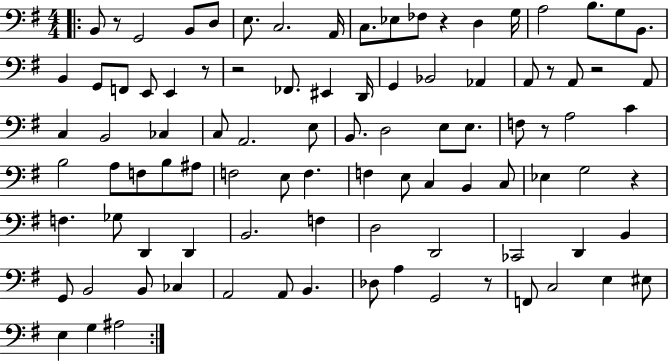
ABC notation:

X:1
T:
M:4/4
L:1/8
K:G clef=bass
|: B,, z G,,4 B,, D, | E,3/2 C,6 A,,/2 | C,3/2 _E, _F, z2 D,2 G,/2 | A,4 B,3/2 G, B,,3/2 |
B,,2 G,, =F,, E,, E,,2 z | z4 _F,,3/2 ^E,,2 D,,/2 | G,,2 _B,,4 _A,,2 | A,, z A,, z4 A,, |
C,2 B,,4 _C,2 | C, A,,6 E, | B,,3/2 D,4 E, E,3/2 | =F, z A,4 C2 |
B,4 A, =F, B, ^A, | =F,4 E, =F,3 | =F,2 E, C,2 B,,2 C, | _E,2 G,4 z2 |
=F,3 _G, D,,2 D,,2 | B,,6 =F,2 | D,4 D,,4 | _C,,4 D,,2 B,,2 |
G,, B,,4 B,, _C,2 | A,,4 A,, B,,3 | _D, A,2 G,,4 z | =F,, C,4 E,2 ^E, |
E,2 G,2 ^A,4 :|